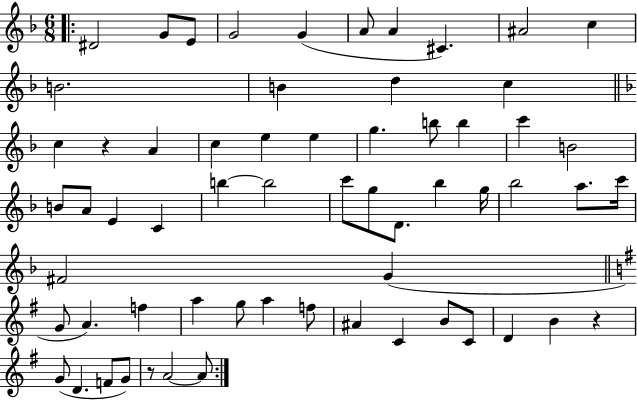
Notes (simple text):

D#4/h G4/e E4/e G4/h G4/q A4/e A4/q C#4/q. A#4/h C5/q B4/h. B4/q D5/q C5/q C5/q R/q A4/q C5/q E5/q E5/q G5/q. B5/e B5/q C6/q B4/h B4/e A4/e E4/q C4/q B5/q B5/h C6/e G5/e D4/e. Bb5/q G5/s Bb5/h A5/e. C6/s F#4/h G4/q G4/e A4/q. F5/q A5/q G5/e A5/q F5/e A#4/q C4/q B4/e C4/e D4/q B4/q R/q G4/e D4/q. F4/e G4/e R/e A4/h A4/e